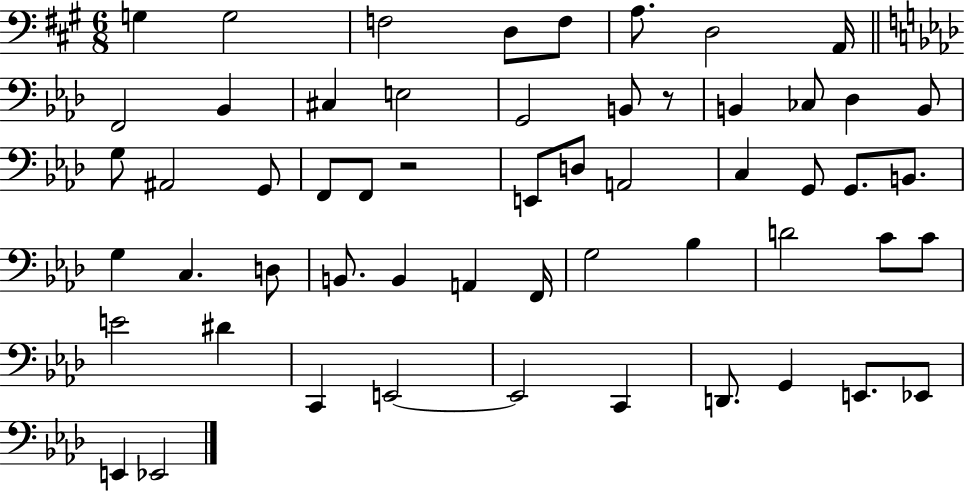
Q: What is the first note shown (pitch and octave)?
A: G3